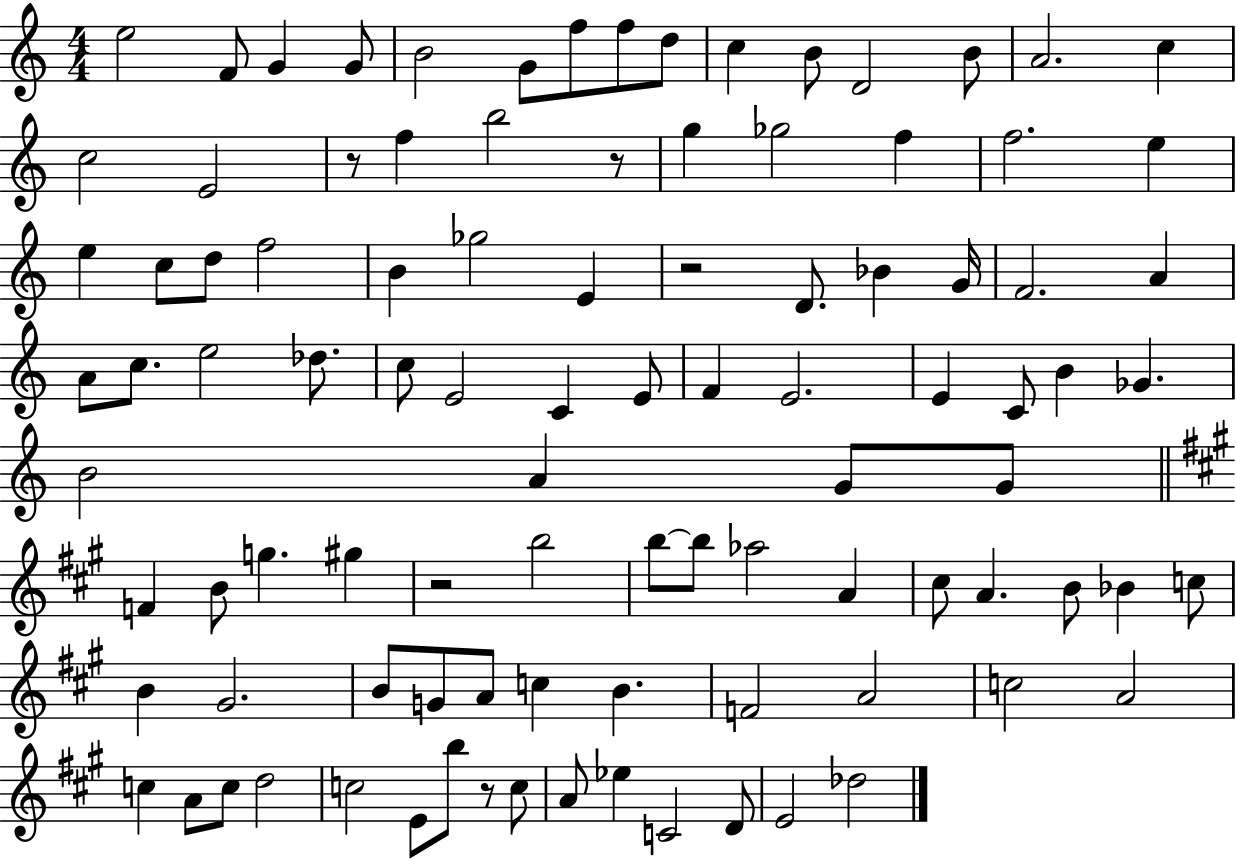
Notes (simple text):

E5/h F4/e G4/q G4/e B4/h G4/e F5/e F5/e D5/e C5/q B4/e D4/h B4/e A4/h. C5/q C5/h E4/h R/e F5/q B5/h R/e G5/q Gb5/h F5/q F5/h. E5/q E5/q C5/e D5/e F5/h B4/q Gb5/h E4/q R/h D4/e. Bb4/q G4/s F4/h. A4/q A4/e C5/e. E5/h Db5/e. C5/e E4/h C4/q E4/e F4/q E4/h. E4/q C4/e B4/q Gb4/q. B4/h A4/q G4/e G4/e F4/q B4/e G5/q. G#5/q R/h B5/h B5/e B5/e Ab5/h A4/q C#5/e A4/q. B4/e Bb4/q C5/e B4/q G#4/h. B4/e G4/e A4/e C5/q B4/q. F4/h A4/h C5/h A4/h C5/q A4/e C5/e D5/h C5/h E4/e B5/e R/e C5/e A4/e Eb5/q C4/h D4/e E4/h Db5/h